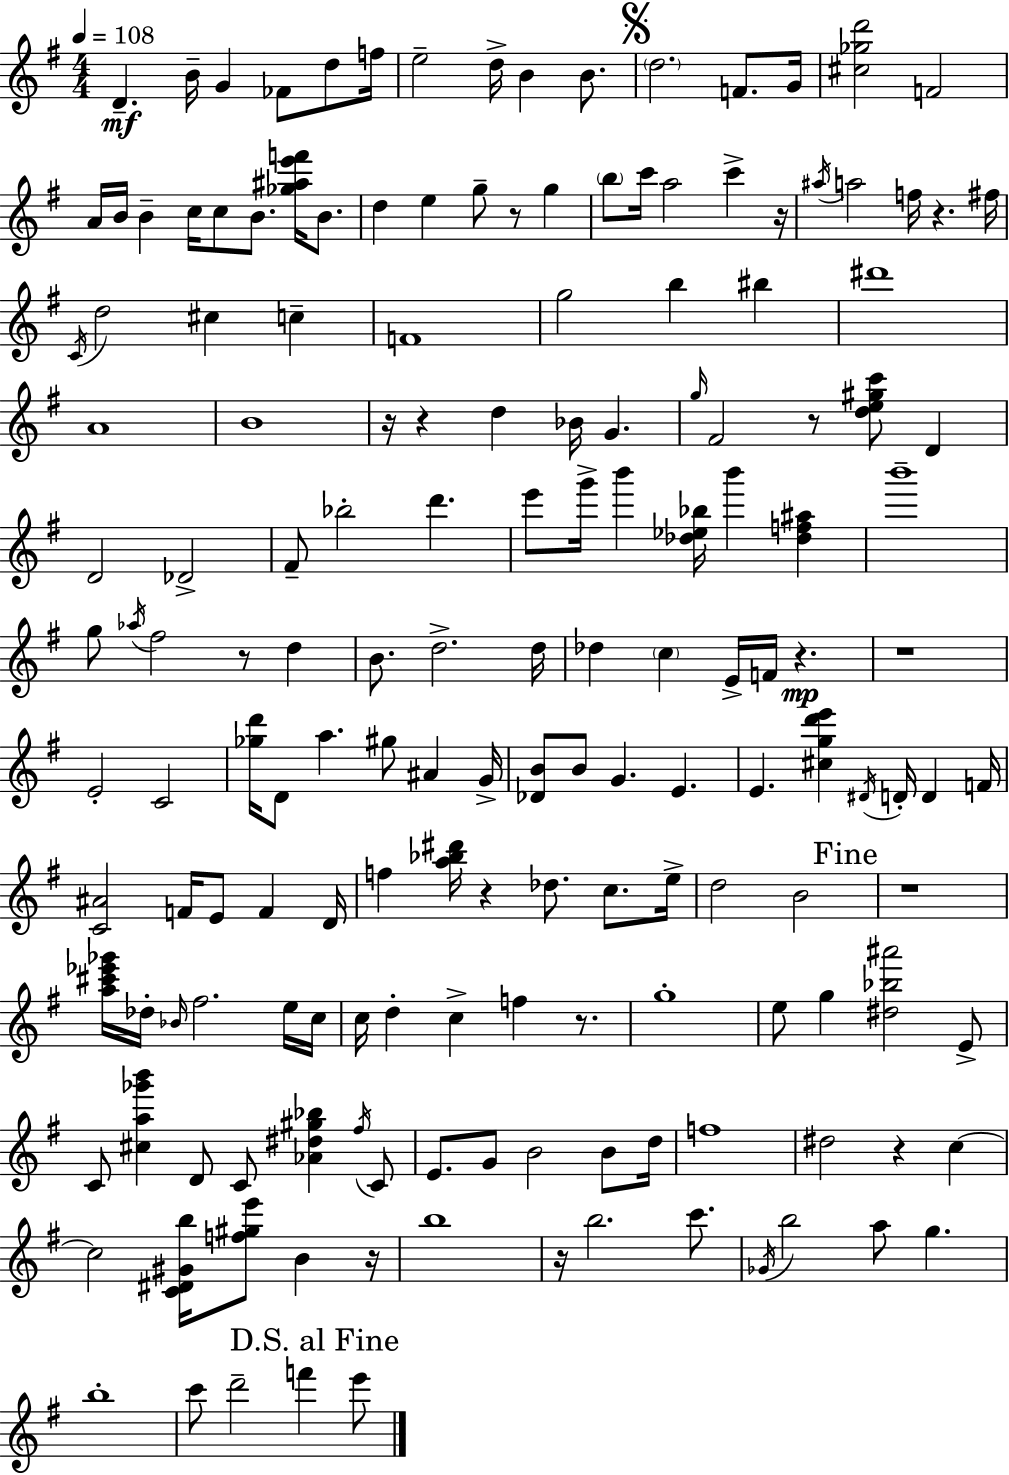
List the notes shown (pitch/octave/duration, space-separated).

D4/q. B4/s G4/q Fb4/e D5/e F5/s E5/h D5/s B4/q B4/e. D5/h. F4/e. G4/s [C#5,Gb5,D6]/h F4/h A4/s B4/s B4/q C5/s C5/e B4/e. [Gb5,A#5,E6,F6]/s B4/e. D5/q E5/q G5/e R/e G5/q B5/e C6/s A5/h C6/q R/s {A#5/s} A5/h F5/s R/q. F#5/s {C4/s} D5/h C#5/q C5/q F4/w G5/h B5/q B#5/q D#6/w A4/w B4/w R/s R/q D5/q Bb4/s G4/q. {G5/s} F#4/h R/e [D5,E5,G#5,C6]/e D4/q D4/h Db4/h F#4/e Bb5/h D6/q. E6/e G6/s B6/q [Db5,Eb5,Bb5]/s B6/q [Db5,F5,A#5]/q B6/w G5/e {Ab5/s} F#5/h R/e D5/q B4/e. D5/h. D5/s Db5/q C5/q E4/s F4/s R/q. R/w E4/h C4/h [Gb5,D6]/s D4/e A5/q. G#5/e A#4/q G4/s [Db4,B4]/e B4/e G4/q. E4/q. E4/q. [C#5,G5,D6,E6]/q {D#4/s} D4/s D4/q F4/s [C4,A#4]/h F4/s E4/e F4/q D4/s F5/q [A5,Bb5,D#6]/s R/q Db5/e. C5/e. E5/s D5/h B4/h R/w [A5,C#6,Eb6,Gb6]/s Db5/s {Bb4/s} F#5/h. E5/s C5/s C5/s D5/q C5/q F5/q R/e. G5/w E5/e G5/q [D#5,Bb5,A#6]/h E4/e C4/e [C#5,A5,Gb6,B6]/q D4/e C4/e [Ab4,D#5,G#5,Bb5]/q {F#5/s} C4/e E4/e. G4/e B4/h B4/e D5/s F5/w D#5/h R/q C5/q C5/h [C4,D#4,G#4,B5]/s [F5,G#5,E6]/e B4/q R/s B5/w R/s B5/h. C6/e. {Gb4/s} B5/h A5/e G5/q. B5/w C6/e D6/h F6/q E6/e